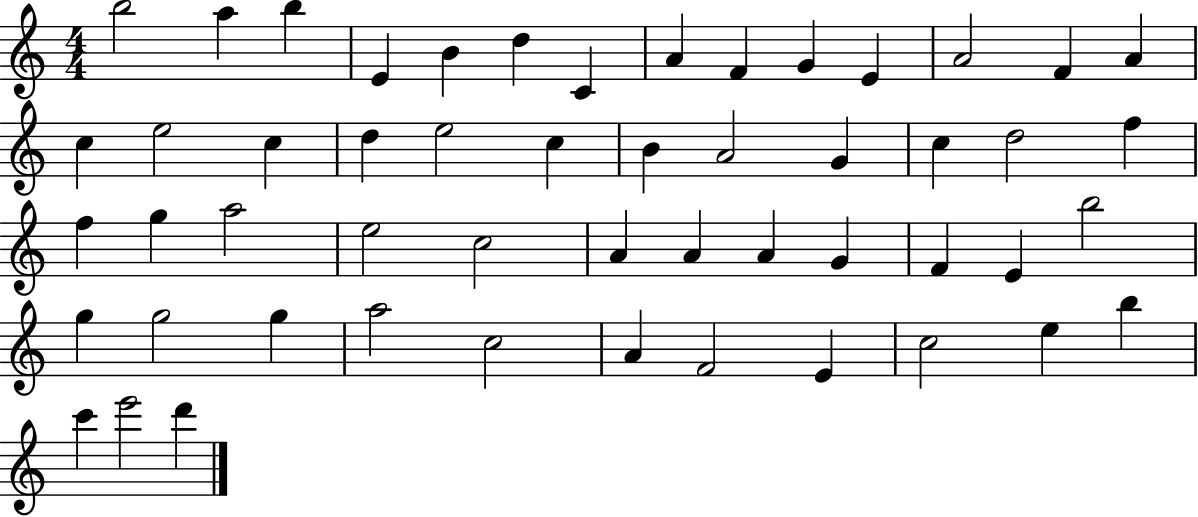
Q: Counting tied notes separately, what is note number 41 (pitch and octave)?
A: G5